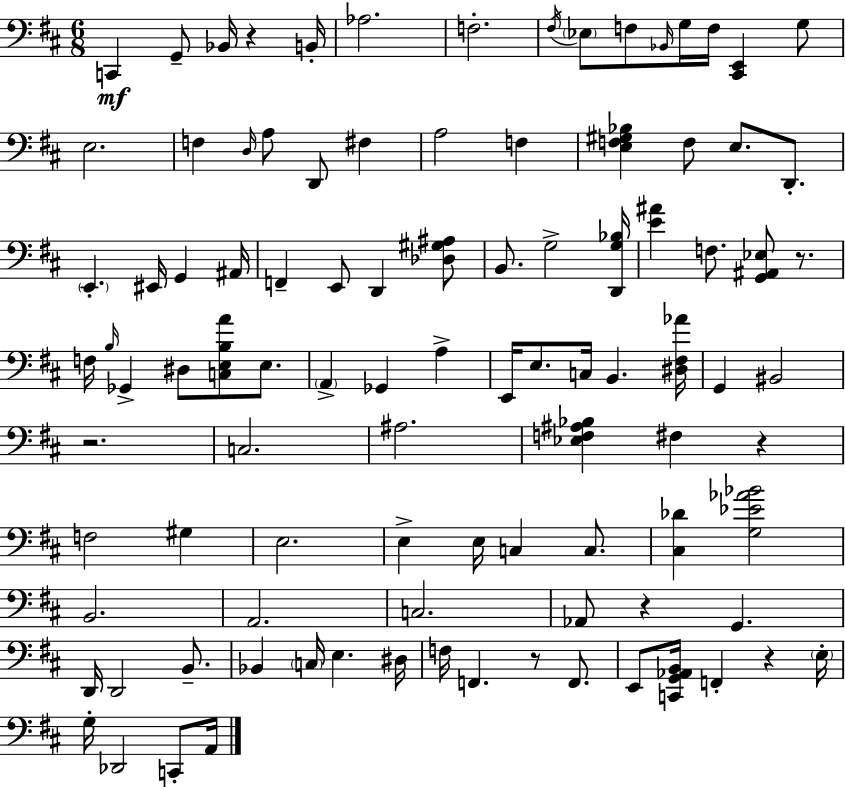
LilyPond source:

{
  \clef bass
  \numericTimeSignature
  \time 6/8
  \key d \major
  c,4\mf g,8-- bes,16 r4 b,16-. | aes2. | f2.-. | \acciaccatura { fis16 } \parenthesize ees8 f8 \grace { bes,16 } g16 f16 <cis, e,>4 g8 | \break e2. | f4 \grace { d16 } a8 d,8 fis4 | a2 f4 | <e f gis bes>4 f8 e8. d,8.-. | \break \parenthesize e,4.-. eis,16 g,4 ais,16 | f,4-- e,8 d,4 <des gis ais>8 | b,8. g2-> <d, g bes>16 | <e' ais'>4 f8. <g, ais, ees>8 r8. | \break f16 \grace { b16 } ges,4-> dis8 <c e b a'>8 e8. | \parenthesize a,4-> ges,4 a4-> | e,16 e8. c16 b,4. <dis fis aes'>16 | g,4 bis,2 | \break r2. | c2. | ais2. | <ees f ais bes>4 fis4 r4 | \break f2 gis4 | e2. | e4-> e16 c4 c8. | <cis des'>4 <g ees' aes' bes'>2 | \break b,2. | a,2. | c2. | aes,8 r4 g,4. | \break d,16 d,2 b,8.-- | bes,4 \parenthesize c16 e4. dis16 | f16 f,4. r8 f,8. | e,8 <c, g, aes, b,>16 f,4-. r4 \parenthesize e16-. | \break g16-. des,2 c,8-. a,16 | \bar "|."
}